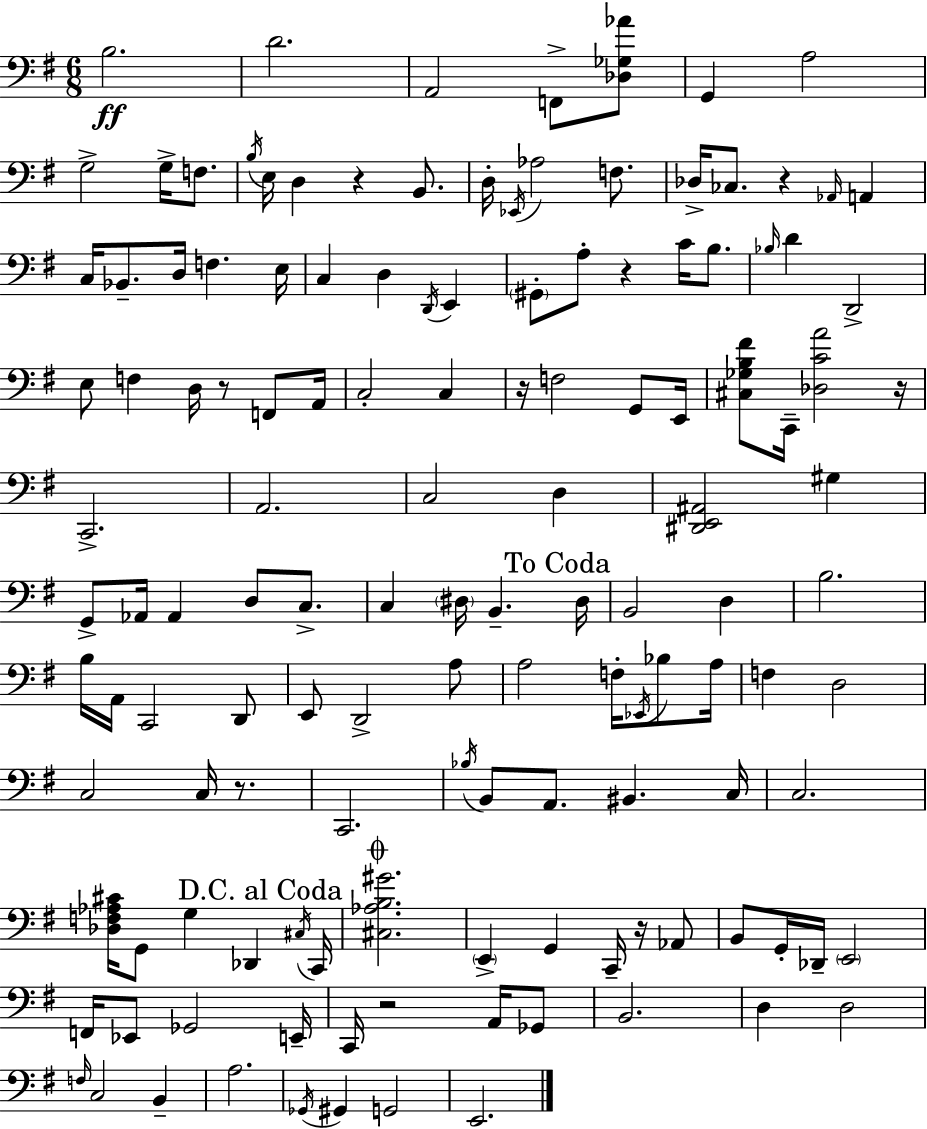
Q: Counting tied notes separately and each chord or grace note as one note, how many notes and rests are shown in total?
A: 134